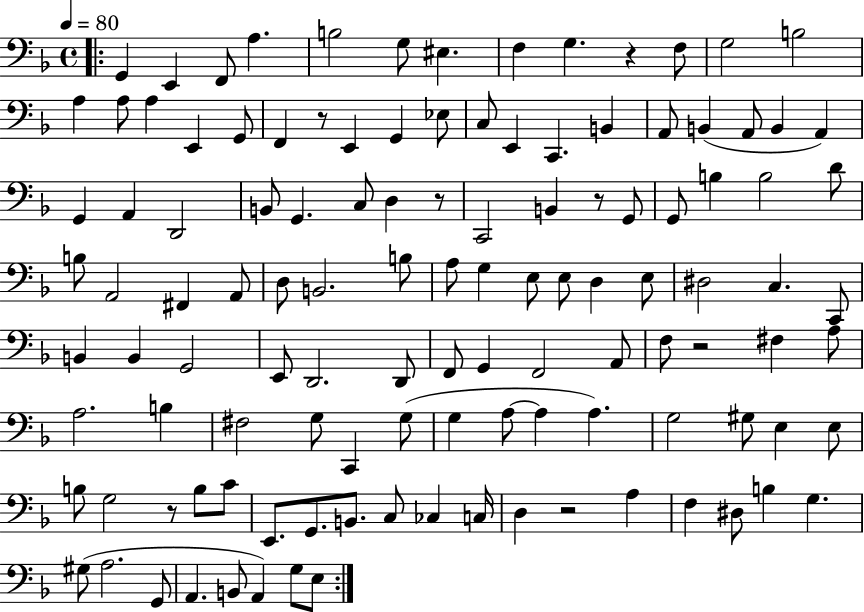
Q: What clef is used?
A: bass